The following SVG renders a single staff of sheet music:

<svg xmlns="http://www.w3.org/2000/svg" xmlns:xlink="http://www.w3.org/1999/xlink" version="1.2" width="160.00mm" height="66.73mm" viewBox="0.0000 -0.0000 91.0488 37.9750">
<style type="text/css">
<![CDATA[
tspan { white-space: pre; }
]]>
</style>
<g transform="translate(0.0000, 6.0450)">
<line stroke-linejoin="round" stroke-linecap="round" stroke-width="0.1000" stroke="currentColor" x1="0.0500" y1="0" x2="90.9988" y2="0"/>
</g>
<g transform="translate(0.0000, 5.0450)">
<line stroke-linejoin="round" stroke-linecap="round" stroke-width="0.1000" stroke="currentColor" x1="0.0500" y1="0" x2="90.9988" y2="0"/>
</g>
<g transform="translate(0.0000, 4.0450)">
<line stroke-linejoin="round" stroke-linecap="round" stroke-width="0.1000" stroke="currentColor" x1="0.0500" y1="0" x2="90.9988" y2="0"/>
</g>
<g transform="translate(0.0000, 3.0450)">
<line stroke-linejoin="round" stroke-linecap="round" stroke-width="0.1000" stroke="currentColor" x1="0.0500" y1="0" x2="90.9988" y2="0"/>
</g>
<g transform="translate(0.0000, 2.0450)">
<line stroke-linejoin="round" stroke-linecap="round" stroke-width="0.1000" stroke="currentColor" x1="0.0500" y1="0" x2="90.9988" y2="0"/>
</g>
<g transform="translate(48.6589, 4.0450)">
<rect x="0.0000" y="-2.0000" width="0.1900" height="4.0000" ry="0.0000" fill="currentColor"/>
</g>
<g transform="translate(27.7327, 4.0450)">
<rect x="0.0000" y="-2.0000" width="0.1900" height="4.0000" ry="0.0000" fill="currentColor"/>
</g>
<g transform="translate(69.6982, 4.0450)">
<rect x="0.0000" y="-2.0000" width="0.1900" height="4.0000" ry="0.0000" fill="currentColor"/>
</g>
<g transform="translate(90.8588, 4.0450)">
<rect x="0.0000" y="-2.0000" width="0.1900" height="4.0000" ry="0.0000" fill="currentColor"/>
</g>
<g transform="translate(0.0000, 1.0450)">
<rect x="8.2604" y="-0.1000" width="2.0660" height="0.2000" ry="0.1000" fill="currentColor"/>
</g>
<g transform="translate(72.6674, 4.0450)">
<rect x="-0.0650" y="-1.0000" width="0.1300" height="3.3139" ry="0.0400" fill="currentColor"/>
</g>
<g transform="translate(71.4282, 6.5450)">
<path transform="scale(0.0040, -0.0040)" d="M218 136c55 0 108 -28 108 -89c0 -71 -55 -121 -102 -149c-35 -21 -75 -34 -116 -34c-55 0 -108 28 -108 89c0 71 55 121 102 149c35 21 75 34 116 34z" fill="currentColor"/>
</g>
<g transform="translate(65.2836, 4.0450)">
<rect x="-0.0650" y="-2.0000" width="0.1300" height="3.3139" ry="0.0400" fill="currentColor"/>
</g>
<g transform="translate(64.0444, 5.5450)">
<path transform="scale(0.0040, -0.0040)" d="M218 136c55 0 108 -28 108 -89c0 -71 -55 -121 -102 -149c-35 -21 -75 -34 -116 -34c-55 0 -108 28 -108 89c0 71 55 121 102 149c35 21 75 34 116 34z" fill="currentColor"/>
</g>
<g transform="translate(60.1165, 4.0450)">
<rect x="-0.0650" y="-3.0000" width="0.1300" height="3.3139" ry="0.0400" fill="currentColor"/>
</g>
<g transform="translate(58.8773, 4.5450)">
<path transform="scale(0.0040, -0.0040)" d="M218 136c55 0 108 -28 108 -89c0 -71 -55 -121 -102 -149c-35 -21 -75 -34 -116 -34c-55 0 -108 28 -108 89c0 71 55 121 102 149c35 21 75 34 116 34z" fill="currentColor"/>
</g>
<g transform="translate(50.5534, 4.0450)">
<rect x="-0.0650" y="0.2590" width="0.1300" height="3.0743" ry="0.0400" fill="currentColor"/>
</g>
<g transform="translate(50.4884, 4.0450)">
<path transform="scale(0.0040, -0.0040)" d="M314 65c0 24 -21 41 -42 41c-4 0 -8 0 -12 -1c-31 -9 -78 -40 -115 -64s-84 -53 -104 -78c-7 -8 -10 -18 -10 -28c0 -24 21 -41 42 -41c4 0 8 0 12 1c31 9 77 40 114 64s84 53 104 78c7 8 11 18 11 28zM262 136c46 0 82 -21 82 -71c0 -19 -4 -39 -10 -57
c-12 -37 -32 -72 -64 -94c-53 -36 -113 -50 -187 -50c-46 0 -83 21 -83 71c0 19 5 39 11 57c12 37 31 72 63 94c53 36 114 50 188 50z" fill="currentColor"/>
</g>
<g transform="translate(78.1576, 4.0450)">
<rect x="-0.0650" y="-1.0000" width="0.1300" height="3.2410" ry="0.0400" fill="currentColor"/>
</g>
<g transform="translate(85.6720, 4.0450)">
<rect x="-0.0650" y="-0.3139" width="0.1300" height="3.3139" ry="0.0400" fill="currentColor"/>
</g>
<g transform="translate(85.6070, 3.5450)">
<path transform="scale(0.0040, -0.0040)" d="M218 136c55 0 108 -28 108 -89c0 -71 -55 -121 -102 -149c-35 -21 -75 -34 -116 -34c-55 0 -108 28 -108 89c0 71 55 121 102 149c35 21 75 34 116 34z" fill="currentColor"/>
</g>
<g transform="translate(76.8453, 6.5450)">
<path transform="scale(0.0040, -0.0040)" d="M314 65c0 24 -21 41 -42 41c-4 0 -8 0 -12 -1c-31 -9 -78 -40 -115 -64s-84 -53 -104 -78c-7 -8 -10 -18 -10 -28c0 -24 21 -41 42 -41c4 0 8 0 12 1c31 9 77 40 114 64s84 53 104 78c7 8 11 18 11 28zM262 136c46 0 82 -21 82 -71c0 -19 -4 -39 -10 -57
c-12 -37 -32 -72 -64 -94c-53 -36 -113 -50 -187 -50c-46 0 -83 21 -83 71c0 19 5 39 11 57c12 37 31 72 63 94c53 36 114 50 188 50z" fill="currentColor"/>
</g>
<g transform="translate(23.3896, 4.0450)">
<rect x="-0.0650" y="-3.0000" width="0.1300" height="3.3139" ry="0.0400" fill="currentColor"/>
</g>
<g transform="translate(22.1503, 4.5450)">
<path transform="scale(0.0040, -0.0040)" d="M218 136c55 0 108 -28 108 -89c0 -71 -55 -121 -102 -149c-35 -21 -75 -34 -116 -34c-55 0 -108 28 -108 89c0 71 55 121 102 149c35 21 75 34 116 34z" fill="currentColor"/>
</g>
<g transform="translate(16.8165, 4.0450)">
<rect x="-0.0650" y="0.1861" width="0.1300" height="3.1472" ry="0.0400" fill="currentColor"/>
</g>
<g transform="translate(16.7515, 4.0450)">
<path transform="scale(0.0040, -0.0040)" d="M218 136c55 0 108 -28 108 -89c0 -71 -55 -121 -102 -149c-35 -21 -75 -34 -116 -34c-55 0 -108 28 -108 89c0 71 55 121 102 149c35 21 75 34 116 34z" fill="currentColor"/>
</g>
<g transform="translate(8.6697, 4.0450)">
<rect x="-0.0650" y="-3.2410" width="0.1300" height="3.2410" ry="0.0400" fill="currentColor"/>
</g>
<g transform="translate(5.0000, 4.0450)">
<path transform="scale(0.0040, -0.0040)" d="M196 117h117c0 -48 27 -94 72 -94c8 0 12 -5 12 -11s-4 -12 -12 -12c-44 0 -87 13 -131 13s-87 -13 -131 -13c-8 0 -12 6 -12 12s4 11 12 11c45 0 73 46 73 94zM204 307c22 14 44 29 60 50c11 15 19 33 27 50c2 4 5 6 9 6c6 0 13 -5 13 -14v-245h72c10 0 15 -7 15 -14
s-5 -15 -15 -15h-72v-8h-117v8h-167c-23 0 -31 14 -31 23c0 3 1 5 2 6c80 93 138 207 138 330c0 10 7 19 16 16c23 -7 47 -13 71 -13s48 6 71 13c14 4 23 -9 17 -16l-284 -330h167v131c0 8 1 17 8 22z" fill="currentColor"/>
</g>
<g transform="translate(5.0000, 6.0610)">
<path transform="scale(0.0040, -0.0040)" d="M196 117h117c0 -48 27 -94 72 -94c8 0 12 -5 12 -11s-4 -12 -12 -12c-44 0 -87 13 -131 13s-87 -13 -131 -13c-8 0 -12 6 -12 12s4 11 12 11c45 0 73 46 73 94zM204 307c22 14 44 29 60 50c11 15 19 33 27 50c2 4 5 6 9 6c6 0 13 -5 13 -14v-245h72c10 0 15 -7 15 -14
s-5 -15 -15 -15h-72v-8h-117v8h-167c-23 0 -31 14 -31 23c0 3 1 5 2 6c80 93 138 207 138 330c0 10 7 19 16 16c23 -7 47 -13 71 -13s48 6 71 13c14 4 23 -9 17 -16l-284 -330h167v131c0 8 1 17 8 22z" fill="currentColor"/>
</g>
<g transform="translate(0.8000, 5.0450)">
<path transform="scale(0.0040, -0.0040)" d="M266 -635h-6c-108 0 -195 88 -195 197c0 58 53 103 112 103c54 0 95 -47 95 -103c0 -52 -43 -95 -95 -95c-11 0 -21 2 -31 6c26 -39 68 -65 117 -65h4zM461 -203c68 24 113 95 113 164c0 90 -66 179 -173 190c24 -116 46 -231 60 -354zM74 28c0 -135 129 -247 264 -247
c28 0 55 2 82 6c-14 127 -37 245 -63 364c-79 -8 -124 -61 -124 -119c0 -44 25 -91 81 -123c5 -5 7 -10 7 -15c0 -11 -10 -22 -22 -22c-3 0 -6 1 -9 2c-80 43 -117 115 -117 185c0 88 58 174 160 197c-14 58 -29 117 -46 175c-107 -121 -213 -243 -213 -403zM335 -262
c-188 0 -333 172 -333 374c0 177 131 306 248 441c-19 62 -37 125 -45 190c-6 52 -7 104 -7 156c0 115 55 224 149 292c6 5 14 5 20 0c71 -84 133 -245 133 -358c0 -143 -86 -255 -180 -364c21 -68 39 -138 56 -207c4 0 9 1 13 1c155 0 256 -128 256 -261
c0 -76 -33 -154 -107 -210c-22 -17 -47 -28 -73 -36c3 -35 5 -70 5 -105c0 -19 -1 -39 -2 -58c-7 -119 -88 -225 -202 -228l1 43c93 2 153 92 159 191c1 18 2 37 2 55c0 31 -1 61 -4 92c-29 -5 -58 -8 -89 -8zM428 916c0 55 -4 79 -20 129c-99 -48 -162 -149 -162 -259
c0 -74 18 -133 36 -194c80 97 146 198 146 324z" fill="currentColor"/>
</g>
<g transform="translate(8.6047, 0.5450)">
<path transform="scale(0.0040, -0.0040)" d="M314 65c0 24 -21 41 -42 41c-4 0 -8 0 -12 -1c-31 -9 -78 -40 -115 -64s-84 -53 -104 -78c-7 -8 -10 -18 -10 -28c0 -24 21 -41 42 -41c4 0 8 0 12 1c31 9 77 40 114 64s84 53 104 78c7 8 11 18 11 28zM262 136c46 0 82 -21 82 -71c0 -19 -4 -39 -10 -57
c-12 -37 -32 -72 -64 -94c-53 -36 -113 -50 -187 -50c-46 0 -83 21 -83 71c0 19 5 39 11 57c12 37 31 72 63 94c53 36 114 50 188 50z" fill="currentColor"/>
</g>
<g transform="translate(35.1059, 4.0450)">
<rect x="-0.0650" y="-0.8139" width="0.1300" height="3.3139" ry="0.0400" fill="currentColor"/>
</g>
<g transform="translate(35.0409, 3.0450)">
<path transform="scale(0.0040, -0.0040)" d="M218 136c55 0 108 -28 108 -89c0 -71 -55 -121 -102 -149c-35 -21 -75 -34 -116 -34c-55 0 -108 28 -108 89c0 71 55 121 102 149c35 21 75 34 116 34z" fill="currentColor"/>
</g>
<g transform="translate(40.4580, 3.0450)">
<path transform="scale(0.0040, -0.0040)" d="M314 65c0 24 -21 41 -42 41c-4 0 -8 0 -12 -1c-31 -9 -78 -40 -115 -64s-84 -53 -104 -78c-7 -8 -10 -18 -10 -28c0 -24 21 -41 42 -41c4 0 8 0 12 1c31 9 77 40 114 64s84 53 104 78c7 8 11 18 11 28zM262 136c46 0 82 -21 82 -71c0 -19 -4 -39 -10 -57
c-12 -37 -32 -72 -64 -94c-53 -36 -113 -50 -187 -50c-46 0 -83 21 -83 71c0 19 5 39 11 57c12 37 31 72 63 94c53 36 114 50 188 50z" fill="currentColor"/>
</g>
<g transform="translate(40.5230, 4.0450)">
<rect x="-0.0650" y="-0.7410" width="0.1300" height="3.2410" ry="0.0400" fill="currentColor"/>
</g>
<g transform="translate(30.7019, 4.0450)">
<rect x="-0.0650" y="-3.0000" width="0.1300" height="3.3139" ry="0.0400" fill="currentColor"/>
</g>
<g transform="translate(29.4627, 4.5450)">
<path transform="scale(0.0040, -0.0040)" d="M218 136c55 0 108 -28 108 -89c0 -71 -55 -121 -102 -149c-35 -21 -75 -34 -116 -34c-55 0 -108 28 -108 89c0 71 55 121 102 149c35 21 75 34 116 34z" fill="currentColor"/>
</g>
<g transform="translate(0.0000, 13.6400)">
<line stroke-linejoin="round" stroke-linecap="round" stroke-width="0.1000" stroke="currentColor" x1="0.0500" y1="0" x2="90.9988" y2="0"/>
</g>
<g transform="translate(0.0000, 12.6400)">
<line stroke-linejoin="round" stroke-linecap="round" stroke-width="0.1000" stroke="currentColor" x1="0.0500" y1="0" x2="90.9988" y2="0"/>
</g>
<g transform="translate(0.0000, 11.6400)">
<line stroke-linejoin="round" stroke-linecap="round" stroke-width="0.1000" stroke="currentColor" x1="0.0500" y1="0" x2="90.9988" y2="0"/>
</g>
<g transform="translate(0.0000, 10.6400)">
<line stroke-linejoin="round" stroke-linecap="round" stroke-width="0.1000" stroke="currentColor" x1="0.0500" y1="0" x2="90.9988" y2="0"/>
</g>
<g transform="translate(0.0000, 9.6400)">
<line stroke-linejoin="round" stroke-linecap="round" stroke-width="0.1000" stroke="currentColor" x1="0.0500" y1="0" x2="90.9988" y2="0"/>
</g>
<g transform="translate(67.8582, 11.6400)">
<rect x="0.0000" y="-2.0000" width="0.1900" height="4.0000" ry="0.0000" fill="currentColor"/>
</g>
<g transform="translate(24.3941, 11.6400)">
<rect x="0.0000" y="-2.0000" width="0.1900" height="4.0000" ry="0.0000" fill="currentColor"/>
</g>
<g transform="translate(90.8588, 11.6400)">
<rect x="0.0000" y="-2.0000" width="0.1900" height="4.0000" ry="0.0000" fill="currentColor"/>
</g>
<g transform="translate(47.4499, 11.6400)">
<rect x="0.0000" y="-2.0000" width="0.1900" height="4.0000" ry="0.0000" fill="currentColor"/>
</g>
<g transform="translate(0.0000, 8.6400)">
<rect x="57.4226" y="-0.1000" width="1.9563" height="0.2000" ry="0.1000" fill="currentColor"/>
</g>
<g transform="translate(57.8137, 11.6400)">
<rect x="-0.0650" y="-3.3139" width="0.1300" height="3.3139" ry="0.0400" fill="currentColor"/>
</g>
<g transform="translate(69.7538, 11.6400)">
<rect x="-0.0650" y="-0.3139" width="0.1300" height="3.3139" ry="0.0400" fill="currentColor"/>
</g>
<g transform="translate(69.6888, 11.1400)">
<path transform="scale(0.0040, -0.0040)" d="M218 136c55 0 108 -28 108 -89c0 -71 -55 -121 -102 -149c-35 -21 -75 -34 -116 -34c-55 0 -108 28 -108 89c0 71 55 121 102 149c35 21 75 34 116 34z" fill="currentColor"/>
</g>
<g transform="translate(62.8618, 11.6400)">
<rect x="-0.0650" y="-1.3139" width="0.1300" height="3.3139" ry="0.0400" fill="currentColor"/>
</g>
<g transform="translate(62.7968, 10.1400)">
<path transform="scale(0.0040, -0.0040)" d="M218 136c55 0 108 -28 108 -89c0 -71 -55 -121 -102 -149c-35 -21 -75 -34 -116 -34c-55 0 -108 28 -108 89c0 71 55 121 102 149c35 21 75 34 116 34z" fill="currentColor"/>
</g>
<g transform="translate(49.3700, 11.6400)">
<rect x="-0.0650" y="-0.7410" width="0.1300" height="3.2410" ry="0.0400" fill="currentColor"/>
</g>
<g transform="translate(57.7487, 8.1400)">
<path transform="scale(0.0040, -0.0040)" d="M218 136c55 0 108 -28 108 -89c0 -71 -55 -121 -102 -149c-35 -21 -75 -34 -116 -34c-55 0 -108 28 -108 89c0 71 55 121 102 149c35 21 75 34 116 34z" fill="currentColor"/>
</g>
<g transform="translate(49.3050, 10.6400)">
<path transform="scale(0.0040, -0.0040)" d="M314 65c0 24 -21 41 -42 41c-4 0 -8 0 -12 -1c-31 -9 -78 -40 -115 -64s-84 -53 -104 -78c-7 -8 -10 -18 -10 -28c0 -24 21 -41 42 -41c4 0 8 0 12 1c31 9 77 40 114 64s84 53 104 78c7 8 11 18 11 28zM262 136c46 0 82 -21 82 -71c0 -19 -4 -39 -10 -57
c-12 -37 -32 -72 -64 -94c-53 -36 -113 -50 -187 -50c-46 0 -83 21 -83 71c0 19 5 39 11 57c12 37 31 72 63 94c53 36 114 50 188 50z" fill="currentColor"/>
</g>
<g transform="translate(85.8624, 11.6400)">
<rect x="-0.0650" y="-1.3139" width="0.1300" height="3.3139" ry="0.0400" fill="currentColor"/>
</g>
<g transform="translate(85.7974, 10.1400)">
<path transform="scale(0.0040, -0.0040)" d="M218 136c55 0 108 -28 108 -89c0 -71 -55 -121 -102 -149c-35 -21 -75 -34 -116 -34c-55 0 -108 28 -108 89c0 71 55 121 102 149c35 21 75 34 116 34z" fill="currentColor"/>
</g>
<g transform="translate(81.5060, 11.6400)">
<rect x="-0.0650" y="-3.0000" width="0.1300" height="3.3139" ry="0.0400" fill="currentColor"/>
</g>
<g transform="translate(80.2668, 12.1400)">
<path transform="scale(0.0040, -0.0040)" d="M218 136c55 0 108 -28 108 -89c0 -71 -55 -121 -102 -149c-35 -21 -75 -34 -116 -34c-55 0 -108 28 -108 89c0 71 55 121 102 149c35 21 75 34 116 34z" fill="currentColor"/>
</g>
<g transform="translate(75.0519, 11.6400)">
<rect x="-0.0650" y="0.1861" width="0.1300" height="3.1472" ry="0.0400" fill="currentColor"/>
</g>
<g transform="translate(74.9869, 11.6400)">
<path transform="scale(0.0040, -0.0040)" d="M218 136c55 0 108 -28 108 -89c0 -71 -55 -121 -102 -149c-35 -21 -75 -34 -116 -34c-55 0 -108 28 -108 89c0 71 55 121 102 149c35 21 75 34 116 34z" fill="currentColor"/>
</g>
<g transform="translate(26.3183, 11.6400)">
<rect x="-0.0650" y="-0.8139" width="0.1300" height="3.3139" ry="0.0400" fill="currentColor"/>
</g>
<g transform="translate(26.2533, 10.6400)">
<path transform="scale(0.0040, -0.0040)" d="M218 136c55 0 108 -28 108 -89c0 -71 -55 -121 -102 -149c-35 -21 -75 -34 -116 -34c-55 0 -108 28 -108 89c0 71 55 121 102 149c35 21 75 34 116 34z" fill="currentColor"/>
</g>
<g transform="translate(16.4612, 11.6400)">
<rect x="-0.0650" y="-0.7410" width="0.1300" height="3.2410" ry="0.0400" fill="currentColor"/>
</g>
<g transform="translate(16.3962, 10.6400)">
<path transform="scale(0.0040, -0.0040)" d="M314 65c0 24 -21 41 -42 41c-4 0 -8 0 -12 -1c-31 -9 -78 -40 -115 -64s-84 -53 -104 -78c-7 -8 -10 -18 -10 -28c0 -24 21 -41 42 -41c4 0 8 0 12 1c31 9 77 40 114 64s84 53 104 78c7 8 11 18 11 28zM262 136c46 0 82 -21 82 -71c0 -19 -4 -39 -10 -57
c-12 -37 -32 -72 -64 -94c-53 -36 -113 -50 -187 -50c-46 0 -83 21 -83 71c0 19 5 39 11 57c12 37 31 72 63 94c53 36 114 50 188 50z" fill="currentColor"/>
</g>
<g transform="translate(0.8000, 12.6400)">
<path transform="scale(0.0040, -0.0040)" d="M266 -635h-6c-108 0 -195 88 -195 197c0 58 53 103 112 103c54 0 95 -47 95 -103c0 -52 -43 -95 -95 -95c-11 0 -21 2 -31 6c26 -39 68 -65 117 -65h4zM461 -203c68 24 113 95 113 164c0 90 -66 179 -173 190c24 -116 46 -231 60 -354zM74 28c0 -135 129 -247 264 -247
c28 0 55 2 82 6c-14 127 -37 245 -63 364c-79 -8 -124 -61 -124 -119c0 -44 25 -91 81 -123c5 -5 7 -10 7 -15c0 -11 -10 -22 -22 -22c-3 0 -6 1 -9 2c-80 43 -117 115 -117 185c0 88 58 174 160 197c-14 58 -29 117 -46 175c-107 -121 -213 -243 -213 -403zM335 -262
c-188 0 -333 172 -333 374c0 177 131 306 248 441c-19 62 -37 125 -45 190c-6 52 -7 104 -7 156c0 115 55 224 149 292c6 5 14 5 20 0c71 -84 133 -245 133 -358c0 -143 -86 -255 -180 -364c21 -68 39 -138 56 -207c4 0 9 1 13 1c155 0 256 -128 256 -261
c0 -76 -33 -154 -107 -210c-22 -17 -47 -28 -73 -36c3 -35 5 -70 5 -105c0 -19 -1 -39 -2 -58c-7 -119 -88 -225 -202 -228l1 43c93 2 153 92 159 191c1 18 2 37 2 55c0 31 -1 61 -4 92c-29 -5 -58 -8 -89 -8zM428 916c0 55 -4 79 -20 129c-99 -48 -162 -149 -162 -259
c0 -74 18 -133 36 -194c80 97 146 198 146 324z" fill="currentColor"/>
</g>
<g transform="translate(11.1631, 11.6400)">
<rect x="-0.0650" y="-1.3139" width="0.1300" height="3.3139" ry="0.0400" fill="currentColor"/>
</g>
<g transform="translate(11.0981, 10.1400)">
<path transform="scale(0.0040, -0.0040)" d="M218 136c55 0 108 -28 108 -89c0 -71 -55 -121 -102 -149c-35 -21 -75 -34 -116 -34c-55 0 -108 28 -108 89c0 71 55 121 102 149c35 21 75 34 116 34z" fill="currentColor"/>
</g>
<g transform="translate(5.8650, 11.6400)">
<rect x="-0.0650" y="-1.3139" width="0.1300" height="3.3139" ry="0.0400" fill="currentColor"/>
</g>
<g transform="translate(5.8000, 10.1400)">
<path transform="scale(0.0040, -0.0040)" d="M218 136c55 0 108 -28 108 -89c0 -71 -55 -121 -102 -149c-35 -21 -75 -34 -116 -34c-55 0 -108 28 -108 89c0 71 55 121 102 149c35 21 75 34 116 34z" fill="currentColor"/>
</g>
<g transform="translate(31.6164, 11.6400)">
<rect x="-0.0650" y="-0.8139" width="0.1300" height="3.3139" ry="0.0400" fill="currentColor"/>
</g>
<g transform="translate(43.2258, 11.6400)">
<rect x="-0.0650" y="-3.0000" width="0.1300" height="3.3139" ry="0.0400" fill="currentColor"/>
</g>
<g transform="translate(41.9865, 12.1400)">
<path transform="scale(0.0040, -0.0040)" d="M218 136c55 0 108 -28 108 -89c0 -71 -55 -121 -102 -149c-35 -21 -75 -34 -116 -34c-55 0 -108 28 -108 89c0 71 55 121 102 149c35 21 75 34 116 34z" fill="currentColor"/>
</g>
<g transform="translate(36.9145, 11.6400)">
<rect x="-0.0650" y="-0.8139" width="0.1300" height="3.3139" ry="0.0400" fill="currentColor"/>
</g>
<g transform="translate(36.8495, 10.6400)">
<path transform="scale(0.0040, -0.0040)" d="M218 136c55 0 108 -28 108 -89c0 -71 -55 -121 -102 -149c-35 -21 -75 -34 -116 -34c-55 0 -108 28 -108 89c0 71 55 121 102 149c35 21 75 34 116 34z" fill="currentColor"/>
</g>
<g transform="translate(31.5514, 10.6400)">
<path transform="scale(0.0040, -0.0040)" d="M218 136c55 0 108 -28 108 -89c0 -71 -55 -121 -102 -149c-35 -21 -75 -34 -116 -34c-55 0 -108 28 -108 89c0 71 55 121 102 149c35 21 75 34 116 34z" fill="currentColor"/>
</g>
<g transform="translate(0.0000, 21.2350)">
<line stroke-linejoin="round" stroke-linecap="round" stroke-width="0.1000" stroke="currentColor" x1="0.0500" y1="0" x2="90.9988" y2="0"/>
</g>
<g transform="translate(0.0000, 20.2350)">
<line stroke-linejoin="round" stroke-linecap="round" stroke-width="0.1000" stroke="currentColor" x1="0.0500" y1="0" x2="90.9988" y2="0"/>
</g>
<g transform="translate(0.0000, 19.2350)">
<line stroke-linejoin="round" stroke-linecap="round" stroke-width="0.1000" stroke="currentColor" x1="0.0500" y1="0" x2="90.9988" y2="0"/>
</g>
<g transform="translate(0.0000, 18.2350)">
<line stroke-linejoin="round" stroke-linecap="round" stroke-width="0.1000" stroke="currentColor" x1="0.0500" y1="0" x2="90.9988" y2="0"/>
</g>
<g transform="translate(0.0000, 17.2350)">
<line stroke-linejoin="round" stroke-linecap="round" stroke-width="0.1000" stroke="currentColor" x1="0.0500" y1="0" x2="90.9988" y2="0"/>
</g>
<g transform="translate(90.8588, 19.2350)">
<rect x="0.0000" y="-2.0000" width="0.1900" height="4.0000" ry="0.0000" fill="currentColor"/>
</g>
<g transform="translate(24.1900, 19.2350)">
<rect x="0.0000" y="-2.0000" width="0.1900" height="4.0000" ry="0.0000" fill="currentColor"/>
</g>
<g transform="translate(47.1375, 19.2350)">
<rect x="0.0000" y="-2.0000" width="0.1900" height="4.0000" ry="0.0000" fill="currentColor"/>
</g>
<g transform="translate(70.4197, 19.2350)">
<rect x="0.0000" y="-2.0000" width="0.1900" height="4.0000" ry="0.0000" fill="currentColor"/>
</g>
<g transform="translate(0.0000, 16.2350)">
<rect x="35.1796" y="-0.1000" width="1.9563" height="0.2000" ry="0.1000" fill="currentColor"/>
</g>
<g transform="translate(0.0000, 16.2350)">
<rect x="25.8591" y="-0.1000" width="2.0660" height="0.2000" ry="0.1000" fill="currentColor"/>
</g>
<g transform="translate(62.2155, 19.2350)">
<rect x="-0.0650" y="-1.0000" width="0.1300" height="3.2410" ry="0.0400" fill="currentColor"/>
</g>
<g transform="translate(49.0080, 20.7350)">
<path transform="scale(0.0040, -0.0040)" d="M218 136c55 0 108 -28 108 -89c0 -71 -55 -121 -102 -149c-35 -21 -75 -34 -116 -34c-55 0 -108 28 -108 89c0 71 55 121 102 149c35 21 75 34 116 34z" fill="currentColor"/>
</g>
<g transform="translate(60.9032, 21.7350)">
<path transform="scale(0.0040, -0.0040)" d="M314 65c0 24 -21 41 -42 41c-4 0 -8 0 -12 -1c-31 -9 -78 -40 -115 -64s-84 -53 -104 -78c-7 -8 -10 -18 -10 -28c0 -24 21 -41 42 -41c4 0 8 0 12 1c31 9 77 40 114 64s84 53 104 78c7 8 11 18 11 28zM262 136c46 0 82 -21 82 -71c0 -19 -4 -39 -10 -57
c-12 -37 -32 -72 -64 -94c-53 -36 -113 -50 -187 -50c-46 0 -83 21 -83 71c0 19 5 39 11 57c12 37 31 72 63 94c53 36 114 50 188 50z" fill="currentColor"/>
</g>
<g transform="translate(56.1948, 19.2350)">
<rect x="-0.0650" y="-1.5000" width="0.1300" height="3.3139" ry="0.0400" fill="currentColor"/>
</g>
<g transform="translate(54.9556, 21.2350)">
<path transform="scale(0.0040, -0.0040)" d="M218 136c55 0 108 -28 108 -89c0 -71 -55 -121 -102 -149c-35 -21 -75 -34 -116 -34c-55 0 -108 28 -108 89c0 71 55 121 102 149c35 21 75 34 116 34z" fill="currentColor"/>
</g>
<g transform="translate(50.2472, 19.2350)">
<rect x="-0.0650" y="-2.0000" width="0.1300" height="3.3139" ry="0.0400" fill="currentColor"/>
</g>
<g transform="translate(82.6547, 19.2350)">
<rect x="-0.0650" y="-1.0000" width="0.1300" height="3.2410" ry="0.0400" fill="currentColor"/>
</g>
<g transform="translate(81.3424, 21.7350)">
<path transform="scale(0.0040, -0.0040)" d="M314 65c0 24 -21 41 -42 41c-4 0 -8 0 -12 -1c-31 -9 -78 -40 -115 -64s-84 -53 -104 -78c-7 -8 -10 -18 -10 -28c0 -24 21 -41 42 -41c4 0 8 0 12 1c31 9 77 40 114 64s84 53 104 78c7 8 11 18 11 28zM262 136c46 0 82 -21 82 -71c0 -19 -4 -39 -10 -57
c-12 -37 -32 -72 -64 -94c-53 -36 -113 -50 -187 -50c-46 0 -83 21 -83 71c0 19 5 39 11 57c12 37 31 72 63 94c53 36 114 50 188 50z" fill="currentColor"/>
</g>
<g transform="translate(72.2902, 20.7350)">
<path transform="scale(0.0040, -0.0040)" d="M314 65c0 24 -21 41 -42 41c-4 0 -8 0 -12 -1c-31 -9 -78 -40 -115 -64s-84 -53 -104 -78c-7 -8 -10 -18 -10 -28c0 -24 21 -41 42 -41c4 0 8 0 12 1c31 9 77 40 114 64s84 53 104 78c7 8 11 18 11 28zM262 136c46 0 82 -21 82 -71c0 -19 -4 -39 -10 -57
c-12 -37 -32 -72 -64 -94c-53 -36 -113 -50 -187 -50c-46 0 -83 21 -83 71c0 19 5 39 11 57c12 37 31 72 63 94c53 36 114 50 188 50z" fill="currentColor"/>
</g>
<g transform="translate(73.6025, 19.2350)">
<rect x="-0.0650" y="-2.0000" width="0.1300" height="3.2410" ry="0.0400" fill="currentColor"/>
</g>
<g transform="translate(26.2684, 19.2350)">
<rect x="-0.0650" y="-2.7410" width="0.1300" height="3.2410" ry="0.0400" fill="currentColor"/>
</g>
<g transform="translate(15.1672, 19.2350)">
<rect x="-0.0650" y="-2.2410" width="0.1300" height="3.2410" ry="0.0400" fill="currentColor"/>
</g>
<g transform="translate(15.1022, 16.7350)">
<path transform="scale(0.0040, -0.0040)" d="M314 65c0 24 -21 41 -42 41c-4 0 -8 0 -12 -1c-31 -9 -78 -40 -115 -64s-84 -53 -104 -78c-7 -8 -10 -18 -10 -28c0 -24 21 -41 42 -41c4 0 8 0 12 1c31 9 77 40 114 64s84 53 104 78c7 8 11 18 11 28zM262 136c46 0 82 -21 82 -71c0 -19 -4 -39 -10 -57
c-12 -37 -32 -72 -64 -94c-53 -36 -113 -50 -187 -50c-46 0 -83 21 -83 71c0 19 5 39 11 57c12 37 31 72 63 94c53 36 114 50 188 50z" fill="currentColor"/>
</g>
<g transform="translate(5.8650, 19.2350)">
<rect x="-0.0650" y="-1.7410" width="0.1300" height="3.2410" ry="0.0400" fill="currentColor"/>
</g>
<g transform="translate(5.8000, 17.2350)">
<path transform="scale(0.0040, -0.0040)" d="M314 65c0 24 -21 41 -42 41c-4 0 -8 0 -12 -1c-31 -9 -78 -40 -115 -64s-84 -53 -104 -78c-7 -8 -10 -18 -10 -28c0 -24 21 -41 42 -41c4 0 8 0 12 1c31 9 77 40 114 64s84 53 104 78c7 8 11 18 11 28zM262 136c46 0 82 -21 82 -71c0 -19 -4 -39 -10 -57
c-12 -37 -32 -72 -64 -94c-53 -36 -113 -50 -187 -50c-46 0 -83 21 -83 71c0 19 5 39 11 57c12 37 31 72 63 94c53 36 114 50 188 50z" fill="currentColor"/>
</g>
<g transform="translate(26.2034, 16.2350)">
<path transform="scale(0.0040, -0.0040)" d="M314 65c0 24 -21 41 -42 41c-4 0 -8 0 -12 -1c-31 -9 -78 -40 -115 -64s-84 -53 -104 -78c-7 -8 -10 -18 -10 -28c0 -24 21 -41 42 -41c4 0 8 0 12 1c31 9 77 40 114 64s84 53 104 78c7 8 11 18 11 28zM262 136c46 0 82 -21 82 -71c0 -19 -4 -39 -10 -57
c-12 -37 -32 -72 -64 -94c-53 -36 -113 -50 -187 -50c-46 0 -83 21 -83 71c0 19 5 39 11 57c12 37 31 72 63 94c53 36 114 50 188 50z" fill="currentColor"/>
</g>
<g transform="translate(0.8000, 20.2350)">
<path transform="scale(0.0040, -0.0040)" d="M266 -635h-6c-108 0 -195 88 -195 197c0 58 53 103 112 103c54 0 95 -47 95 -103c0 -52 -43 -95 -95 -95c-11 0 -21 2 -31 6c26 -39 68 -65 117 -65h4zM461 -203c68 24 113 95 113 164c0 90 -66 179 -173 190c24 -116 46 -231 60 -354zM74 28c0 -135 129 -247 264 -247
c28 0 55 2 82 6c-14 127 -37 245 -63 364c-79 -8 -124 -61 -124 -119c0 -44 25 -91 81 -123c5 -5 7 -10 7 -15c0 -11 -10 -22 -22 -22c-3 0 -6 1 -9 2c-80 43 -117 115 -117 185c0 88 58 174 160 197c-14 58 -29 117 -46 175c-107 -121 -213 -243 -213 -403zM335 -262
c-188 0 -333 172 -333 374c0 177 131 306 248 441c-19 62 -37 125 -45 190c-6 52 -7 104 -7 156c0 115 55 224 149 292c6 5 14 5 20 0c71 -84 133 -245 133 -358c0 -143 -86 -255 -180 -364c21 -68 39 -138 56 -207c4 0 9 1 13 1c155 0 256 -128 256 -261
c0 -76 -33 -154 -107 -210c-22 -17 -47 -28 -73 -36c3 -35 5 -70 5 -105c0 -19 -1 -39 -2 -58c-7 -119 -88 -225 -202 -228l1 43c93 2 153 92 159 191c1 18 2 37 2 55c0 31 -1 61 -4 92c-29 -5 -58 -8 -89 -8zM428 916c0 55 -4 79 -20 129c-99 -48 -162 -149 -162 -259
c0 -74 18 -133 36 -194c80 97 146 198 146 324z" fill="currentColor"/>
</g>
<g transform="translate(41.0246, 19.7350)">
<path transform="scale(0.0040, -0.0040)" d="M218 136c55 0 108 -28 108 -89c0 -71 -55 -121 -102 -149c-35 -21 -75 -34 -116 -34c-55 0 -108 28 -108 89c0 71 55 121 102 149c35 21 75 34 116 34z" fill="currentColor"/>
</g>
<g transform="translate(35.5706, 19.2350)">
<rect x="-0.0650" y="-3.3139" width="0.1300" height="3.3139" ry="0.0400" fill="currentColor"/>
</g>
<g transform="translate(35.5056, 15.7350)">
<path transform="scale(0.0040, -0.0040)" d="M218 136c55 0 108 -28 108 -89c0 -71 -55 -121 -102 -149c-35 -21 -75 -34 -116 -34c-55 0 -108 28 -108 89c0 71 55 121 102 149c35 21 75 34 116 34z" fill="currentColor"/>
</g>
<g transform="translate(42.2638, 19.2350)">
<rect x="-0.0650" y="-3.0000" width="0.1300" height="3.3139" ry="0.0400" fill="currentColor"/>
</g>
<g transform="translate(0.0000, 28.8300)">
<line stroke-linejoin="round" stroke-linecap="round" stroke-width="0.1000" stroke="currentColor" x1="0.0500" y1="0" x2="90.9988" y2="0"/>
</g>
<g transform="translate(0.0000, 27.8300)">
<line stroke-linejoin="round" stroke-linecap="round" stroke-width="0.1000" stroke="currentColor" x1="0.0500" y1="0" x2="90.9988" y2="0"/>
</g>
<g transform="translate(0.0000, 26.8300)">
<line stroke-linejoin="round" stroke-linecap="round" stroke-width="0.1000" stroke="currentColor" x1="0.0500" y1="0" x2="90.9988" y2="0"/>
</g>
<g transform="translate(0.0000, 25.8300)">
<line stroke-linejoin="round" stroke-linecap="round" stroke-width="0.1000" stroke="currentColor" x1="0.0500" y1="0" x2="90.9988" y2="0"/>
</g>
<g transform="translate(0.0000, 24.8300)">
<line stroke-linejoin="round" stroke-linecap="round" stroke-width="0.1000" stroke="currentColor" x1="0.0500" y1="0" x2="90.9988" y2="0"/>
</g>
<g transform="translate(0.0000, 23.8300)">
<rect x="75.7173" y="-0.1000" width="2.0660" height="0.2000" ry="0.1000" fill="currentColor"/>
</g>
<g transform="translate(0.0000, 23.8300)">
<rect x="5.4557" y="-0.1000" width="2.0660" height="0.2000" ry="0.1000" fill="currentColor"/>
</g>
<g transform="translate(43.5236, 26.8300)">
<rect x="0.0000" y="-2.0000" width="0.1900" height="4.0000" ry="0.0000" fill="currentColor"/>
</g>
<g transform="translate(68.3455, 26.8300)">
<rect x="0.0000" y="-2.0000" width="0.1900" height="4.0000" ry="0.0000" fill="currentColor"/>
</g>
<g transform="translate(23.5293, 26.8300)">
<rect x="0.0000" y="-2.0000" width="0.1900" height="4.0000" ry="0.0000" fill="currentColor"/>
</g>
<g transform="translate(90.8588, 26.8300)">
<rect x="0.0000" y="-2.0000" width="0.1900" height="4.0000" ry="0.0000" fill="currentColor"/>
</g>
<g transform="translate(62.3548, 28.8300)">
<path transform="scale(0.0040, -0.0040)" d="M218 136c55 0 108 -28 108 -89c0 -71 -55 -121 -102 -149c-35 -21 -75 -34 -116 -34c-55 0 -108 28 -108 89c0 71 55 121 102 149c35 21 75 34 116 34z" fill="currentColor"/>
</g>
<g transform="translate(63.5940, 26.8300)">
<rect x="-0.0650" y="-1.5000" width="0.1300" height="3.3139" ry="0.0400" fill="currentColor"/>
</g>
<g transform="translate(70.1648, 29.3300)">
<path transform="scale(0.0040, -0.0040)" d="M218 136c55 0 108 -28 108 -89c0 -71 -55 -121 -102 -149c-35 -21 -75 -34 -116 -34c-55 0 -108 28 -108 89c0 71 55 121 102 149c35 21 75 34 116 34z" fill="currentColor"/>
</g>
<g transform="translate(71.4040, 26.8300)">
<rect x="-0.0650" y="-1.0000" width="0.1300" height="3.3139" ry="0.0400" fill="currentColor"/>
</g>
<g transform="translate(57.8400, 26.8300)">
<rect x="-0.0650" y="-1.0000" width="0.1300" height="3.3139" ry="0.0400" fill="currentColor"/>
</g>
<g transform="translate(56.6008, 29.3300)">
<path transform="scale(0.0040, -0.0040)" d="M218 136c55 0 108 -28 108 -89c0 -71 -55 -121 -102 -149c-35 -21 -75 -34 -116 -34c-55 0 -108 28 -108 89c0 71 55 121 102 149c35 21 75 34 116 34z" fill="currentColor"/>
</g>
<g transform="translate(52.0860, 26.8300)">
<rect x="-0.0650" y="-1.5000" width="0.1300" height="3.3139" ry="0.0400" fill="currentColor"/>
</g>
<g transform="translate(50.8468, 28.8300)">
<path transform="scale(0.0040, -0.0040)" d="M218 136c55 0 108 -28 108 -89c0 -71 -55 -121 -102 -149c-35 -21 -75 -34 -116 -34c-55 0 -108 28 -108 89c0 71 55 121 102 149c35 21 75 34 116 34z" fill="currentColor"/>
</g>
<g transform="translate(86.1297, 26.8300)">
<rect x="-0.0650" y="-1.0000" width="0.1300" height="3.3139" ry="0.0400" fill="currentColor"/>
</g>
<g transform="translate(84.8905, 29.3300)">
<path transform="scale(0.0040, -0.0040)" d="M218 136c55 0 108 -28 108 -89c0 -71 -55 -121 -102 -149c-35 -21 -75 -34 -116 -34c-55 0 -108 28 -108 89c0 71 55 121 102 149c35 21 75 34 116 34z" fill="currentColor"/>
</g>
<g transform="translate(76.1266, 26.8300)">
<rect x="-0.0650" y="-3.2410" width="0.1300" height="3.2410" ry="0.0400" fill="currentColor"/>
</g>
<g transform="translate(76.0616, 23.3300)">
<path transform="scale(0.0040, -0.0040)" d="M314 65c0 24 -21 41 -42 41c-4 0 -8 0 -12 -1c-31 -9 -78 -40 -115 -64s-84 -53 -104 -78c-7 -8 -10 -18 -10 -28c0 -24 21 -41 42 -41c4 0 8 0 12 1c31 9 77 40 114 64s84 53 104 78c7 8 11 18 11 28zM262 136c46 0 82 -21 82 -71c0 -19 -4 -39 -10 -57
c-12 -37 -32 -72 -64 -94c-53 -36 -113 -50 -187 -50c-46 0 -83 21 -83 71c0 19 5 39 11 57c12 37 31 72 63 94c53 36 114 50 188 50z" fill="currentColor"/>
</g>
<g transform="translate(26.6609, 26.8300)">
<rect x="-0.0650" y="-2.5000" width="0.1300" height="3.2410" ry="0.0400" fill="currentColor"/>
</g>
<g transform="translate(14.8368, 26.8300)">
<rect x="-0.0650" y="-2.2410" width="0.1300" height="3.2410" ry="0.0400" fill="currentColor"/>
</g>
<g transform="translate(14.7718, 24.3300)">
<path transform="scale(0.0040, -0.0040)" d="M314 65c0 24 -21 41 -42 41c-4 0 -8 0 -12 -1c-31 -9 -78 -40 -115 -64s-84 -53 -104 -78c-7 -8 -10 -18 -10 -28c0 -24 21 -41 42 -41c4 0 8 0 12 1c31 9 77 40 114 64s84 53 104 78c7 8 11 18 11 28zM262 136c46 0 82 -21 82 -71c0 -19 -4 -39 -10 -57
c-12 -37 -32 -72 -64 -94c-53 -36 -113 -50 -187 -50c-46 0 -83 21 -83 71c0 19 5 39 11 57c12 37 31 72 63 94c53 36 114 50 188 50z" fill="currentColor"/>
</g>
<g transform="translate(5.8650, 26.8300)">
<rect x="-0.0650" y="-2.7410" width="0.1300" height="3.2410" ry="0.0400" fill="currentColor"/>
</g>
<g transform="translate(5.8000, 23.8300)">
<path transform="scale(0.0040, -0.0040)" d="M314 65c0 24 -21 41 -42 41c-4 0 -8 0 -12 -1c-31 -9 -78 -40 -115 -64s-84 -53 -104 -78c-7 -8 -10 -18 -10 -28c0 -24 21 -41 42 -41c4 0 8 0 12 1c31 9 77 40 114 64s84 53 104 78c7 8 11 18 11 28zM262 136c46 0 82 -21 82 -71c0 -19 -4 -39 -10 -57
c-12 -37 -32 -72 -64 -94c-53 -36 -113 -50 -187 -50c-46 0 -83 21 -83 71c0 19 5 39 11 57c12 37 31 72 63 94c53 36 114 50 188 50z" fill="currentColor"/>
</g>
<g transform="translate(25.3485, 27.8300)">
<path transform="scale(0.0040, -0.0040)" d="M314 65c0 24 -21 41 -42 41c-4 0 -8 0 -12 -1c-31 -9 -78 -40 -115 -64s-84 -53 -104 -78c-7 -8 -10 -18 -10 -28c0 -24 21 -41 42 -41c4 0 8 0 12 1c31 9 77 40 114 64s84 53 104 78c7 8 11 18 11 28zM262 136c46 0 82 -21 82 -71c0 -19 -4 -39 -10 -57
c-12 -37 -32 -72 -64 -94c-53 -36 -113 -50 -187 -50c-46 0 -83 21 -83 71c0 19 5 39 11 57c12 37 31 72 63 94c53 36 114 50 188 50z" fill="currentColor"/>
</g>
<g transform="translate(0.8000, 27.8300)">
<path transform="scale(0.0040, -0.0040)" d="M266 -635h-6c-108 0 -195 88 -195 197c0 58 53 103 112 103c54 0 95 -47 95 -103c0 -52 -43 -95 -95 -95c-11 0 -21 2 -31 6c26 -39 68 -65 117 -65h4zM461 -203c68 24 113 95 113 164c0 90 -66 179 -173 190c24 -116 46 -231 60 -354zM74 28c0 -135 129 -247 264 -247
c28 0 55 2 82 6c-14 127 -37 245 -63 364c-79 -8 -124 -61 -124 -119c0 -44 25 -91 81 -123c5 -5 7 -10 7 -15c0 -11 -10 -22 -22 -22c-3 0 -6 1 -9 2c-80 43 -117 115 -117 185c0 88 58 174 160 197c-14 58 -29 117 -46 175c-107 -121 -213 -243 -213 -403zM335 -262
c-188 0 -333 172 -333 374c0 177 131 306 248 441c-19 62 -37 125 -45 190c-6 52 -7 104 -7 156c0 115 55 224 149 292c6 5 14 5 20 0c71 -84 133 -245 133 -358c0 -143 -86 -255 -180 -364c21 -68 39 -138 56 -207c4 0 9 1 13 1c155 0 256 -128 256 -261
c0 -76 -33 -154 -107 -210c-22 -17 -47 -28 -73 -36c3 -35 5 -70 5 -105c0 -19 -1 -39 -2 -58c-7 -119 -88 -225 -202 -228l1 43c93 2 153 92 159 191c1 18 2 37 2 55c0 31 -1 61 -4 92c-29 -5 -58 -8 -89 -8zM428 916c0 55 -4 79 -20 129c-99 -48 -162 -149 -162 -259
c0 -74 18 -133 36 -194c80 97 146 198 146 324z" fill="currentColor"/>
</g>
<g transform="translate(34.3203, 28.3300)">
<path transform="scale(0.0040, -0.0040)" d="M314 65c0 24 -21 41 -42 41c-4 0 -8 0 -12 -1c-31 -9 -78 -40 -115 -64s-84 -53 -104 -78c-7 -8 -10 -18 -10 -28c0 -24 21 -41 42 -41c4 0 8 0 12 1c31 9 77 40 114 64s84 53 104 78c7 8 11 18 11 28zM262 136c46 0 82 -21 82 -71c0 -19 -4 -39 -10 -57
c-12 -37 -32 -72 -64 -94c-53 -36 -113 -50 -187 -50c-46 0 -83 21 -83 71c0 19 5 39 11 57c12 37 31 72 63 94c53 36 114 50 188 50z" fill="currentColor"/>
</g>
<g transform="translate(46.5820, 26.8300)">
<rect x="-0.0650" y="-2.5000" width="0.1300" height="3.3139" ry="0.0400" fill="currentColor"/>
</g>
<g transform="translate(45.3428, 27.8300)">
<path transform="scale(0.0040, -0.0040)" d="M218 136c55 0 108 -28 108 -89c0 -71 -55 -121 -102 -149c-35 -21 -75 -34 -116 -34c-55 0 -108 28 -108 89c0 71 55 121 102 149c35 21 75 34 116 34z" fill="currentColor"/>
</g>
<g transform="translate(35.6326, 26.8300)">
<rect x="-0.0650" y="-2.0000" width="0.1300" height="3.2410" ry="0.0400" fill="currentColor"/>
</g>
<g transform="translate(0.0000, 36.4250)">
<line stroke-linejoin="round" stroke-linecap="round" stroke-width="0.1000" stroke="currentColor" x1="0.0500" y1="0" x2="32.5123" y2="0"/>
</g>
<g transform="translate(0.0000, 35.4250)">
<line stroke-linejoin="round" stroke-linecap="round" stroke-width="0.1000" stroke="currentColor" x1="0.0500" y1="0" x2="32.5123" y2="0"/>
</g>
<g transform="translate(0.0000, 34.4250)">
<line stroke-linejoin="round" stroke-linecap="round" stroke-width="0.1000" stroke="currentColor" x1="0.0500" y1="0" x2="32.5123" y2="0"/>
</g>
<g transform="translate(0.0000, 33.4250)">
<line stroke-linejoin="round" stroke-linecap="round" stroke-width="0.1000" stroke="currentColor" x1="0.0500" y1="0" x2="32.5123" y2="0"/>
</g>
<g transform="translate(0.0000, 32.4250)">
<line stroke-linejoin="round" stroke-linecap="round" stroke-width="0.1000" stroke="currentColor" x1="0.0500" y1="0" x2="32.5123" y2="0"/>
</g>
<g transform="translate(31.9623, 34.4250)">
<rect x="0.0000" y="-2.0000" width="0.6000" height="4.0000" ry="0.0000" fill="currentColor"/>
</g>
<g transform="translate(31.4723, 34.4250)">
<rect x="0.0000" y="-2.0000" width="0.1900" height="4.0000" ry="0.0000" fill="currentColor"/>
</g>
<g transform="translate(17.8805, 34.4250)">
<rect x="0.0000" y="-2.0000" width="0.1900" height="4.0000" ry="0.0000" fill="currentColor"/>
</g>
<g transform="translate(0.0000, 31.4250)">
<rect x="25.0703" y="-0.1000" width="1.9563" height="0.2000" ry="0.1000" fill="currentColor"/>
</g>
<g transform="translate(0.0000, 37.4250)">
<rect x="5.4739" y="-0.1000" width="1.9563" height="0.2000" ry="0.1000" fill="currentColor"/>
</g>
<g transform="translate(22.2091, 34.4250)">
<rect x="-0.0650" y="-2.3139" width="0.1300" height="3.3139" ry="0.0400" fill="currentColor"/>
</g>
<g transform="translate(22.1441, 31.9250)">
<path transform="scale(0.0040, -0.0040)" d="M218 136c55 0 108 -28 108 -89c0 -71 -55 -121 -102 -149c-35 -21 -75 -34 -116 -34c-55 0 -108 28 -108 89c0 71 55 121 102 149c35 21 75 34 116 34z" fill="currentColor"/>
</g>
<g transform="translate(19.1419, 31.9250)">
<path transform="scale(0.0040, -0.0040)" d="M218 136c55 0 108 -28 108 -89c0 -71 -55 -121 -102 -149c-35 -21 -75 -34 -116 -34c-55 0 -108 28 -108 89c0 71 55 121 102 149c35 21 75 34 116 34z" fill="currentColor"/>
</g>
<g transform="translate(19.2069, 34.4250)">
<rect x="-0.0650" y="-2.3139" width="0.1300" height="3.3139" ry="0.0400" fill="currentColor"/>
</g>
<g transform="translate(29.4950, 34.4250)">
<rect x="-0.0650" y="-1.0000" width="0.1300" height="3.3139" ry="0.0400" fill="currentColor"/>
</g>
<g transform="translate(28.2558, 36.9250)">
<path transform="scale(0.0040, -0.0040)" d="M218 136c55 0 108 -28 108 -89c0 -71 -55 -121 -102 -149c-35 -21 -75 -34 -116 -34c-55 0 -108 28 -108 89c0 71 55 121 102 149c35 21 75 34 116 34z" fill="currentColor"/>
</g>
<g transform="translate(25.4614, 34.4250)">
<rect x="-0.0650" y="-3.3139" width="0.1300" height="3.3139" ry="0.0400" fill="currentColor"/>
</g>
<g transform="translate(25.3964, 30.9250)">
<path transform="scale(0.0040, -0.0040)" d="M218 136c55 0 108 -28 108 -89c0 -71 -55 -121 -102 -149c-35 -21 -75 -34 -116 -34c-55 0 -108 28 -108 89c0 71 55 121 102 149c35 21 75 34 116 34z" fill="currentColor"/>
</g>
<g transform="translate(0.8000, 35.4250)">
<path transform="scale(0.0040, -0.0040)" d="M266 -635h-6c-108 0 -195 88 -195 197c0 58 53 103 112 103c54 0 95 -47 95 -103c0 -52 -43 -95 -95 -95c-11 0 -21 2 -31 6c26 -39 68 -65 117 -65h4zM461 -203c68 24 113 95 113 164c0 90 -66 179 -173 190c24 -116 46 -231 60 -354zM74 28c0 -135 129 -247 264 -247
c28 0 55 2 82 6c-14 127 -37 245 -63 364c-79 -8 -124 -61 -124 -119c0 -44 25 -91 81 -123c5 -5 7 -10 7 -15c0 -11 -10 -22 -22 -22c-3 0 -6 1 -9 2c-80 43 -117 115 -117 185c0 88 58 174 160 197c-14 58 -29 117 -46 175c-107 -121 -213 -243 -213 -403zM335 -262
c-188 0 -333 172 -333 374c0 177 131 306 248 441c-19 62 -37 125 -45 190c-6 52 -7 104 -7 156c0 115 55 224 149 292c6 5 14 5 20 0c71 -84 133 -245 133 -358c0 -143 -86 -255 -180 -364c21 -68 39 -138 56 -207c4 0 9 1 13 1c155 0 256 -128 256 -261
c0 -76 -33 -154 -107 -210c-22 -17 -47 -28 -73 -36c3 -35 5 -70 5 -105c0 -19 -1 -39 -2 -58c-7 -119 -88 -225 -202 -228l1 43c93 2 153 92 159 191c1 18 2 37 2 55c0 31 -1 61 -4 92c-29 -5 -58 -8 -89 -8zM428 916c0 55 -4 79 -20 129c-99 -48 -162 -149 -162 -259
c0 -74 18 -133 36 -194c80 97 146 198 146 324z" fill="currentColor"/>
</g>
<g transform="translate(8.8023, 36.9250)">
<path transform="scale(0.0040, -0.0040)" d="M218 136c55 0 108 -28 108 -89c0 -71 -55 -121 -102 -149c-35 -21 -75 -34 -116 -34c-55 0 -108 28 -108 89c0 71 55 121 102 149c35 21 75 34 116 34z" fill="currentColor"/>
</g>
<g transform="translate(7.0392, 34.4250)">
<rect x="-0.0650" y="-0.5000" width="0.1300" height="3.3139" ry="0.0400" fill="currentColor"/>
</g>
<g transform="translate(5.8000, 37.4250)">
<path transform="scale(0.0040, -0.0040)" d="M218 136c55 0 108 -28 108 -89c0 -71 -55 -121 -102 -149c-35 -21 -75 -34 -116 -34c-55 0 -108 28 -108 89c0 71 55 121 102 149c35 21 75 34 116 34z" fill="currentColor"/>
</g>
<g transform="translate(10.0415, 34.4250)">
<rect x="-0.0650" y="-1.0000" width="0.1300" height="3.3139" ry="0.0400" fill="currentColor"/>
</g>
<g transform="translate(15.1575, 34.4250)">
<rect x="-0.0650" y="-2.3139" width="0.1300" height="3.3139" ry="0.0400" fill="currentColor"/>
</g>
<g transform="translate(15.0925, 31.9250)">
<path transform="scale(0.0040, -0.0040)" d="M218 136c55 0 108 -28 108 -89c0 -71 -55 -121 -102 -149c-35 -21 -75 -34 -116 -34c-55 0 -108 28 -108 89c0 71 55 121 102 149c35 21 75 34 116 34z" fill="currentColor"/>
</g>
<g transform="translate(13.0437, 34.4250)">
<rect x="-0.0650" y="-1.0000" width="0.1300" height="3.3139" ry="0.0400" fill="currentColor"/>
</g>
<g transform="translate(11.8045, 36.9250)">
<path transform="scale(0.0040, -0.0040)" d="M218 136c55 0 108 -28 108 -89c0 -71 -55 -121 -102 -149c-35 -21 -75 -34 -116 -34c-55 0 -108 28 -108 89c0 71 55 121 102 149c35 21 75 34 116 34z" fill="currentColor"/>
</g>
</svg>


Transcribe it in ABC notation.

X:1
T:
M:4/4
L:1/8
K:C
b4 B2 A2 | A2 d2 d4 | B4 A2 F2 | D2 D4 c2 |
e2 e2 d4 | d2 d2 d2 A2 | d4 b2 e2 | c2 B2 A2 e2 |
f4 g4 | a4 b2 A2 | F2 E2 D4 | F4 D4 |
a4 g4 | G4 F4 | G2 E2 D2 E2 | D2 b4 D2 |
C2 D2 D2 g2 | g2 g2 b2 D2 |]